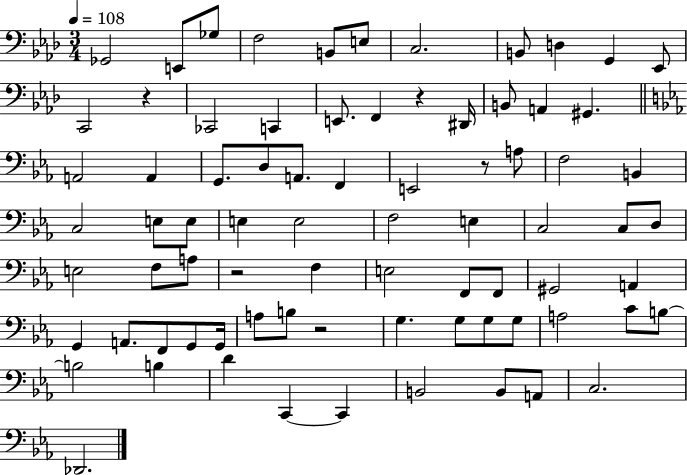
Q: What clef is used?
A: bass